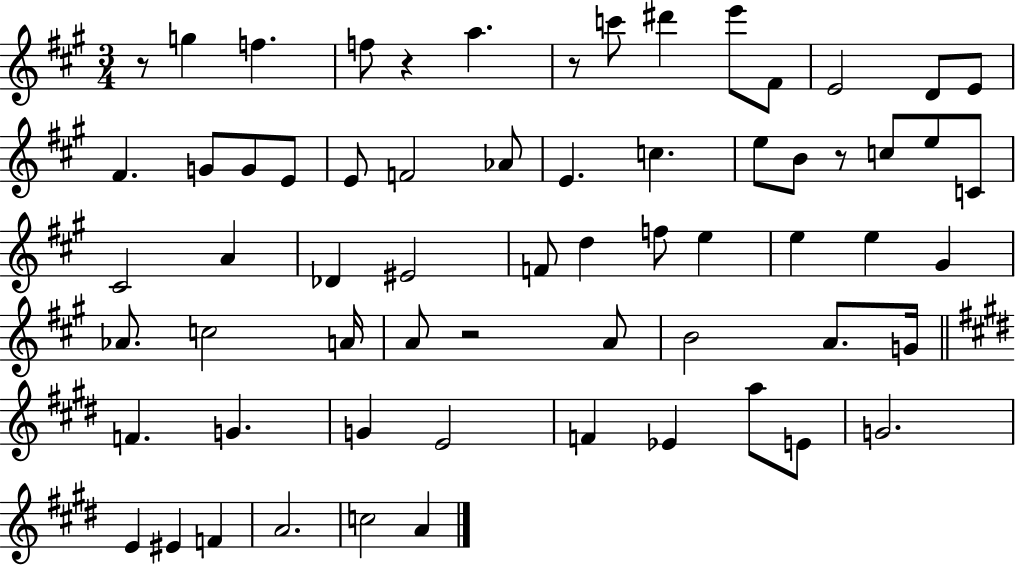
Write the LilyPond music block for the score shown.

{
  \clef treble
  \numericTimeSignature
  \time 3/4
  \key a \major
  r8 g''4 f''4. | f''8 r4 a''4. | r8 c'''8 dis'''4 e'''8 fis'8 | e'2 d'8 e'8 | \break fis'4. g'8 g'8 e'8 | e'8 f'2 aes'8 | e'4. c''4. | e''8 b'8 r8 c''8 e''8 c'8 | \break cis'2 a'4 | des'4 eis'2 | f'8 d''4 f''8 e''4 | e''4 e''4 gis'4 | \break aes'8. c''2 a'16 | a'8 r2 a'8 | b'2 a'8. g'16 | \bar "||" \break \key e \major f'4. g'4. | g'4 e'2 | f'4 ees'4 a''8 e'8 | g'2. | \break e'4 eis'4 f'4 | a'2. | c''2 a'4 | \bar "|."
}